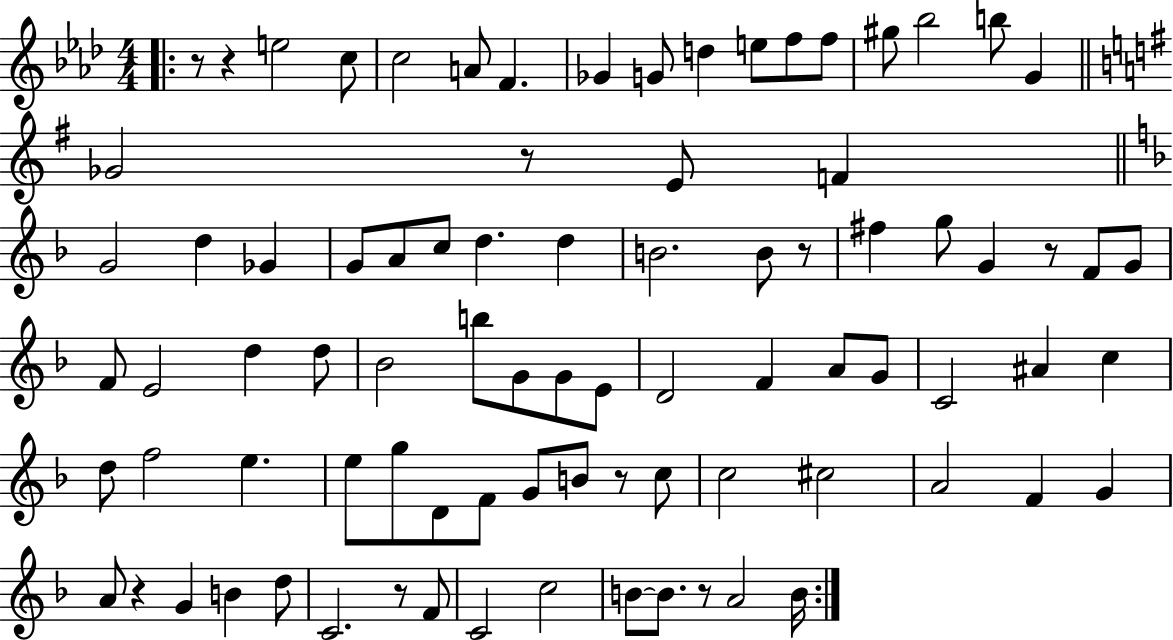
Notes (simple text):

R/e R/q E5/h C5/e C5/h A4/e F4/q. Gb4/q G4/e D5/q E5/e F5/e F5/e G#5/e Bb5/h B5/e G4/q Gb4/h R/e E4/e F4/q G4/h D5/q Gb4/q G4/e A4/e C5/e D5/q. D5/q B4/h. B4/e R/e F#5/q G5/e G4/q R/e F4/e G4/e F4/e E4/h D5/q D5/e Bb4/h B5/e G4/e G4/e E4/e D4/h F4/q A4/e G4/e C4/h A#4/q C5/q D5/e F5/h E5/q. E5/e G5/e D4/e F4/e G4/e B4/e R/e C5/e C5/h C#5/h A4/h F4/q G4/q A4/e R/q G4/q B4/q D5/e C4/h. R/e F4/e C4/h C5/h B4/e B4/e. R/e A4/h B4/s